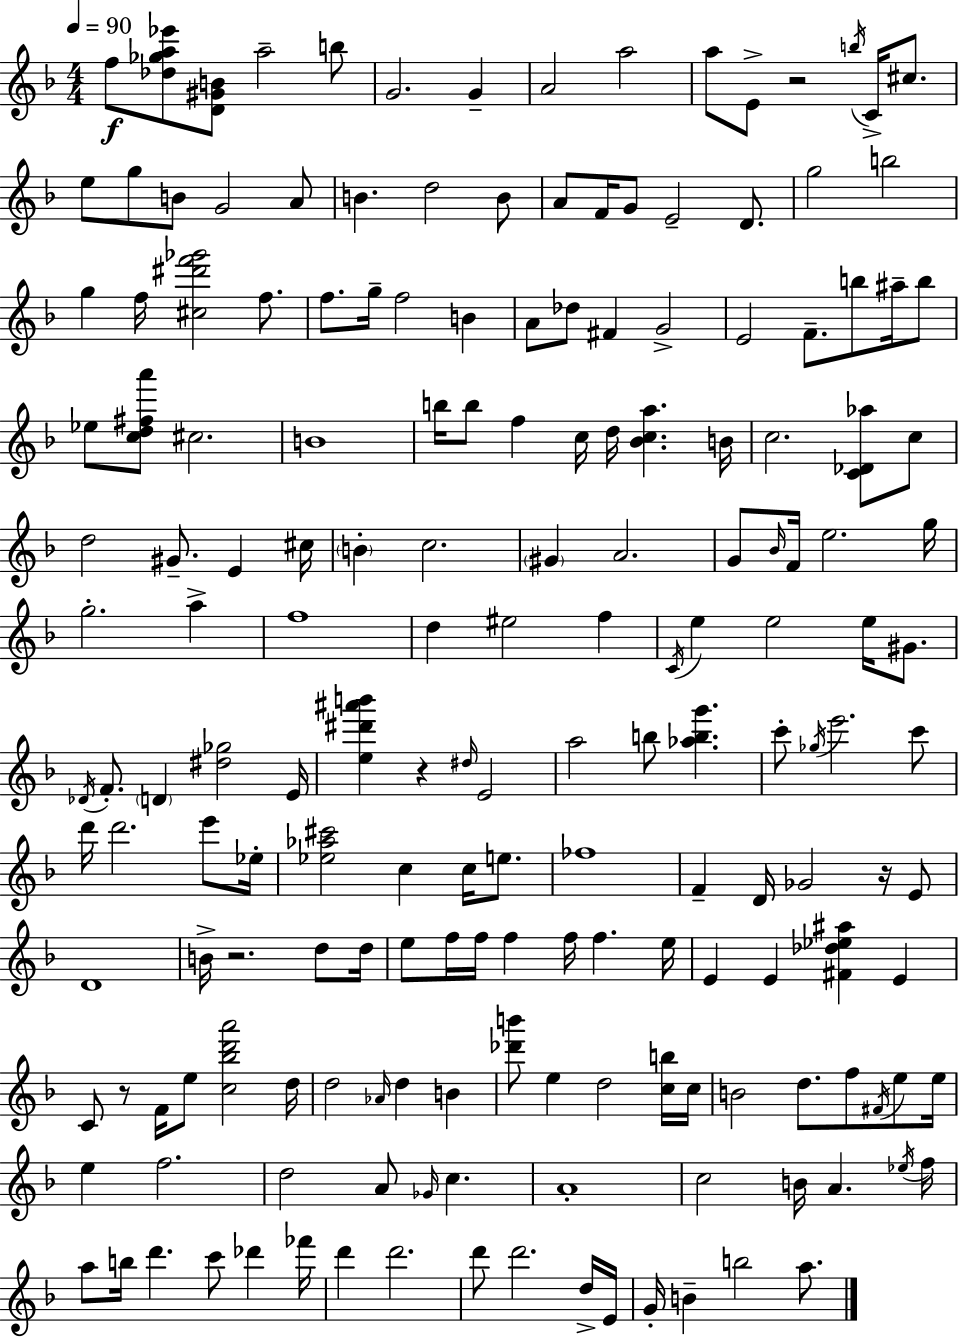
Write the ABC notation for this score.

X:1
T:
M:4/4
L:1/8
Q:1/4=90
K:F
!f!f [_d_ga_e'] [=D^G=B] !tenuto!a4 =b | G6 !tenuto!G2 | A4 a4 | a !accent!E z4 {/=b/2} !accent!C/2 ^c3/2 |
e g =B G4 A | =B3 d4 =B | A F/2 G !tenuto!E4 D3/2 | g4 =b4 |
g2 f/2 [^c^d'f'_g']4 f3/2 | f3/2 !tenuto!g/2 f4 =B2 | A _d ^F2 !accent!G4 | E4 !tenuto!F3/2 =b !tenuto!^a/2 =b |
_e [cd^fa'] ^c6 | =B8 | =b/2 =b f2 c/2 d/2 [_Bca]3 =B/2 | c6 [C_D_a] c |
d4 !tenuto!^G3/2 E2 ^c/2 | .=B2 c6 | ^G2 A6 | G {B/2} F/2 e6 g/2 |
.g6 !accent!a2 | f8 | d2 ^e4 f2 | {/C/2} e2 e4 e/2 ^G3/2 |
{/_D/2} .F3/2 =D2 [^d_g]4 E/2 | [e^d'^a'=b']2 z2 {^d/2} E4 | a4 =b [_a=bg']3 | .c' {/_g/2} e'6 c' |
d'/2 d'6 e' ._e/2 | [_e_a^c']4 =c2 =c/2 =e3/2 | _f8 | !tenuto!F2 D/2 _G4 z/2 E |
D8 | !accent!=B/2 z6 d d/2 | e f/2 f/2 f2 f/2 f3 e/2 | E2 E2 [^F_d_e^a]2 =E2 |
C z F/2 e [cbd'a']4 d/2 | d4 {_A/2} d2 =B2 | [_d'=b'] e2 =d4 [c=b]/2 c/2 | =B4 d3/2 f {/^F/2} e e/2 |
e2 f6 | d4 A {_G/2} c3 | .A8 | c4 =B/2 A3 {/_e/2} f/2 |
a =b/2 d'3 c' _d'2 _f'/2 | d'2 d'6 | d' d'6 !accent!d/2 E/2 | .G/2 !tenuto!=B2 =b4 a3/2 |]